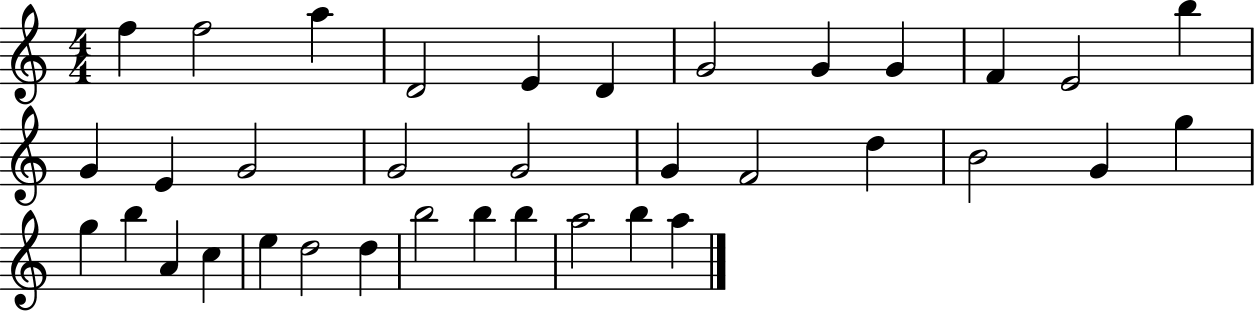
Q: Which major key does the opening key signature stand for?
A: C major